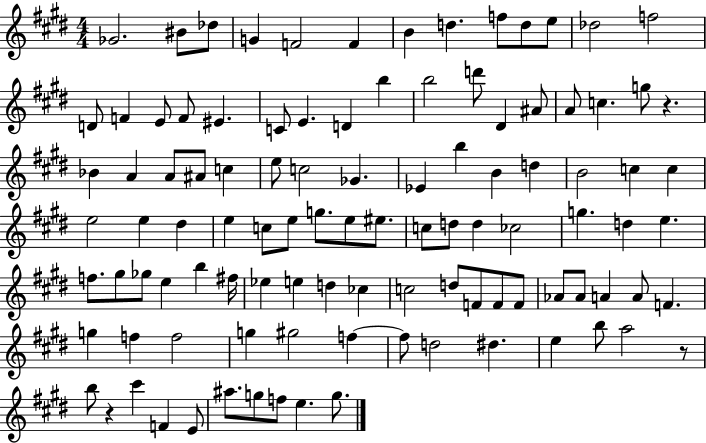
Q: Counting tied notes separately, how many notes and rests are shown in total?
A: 104